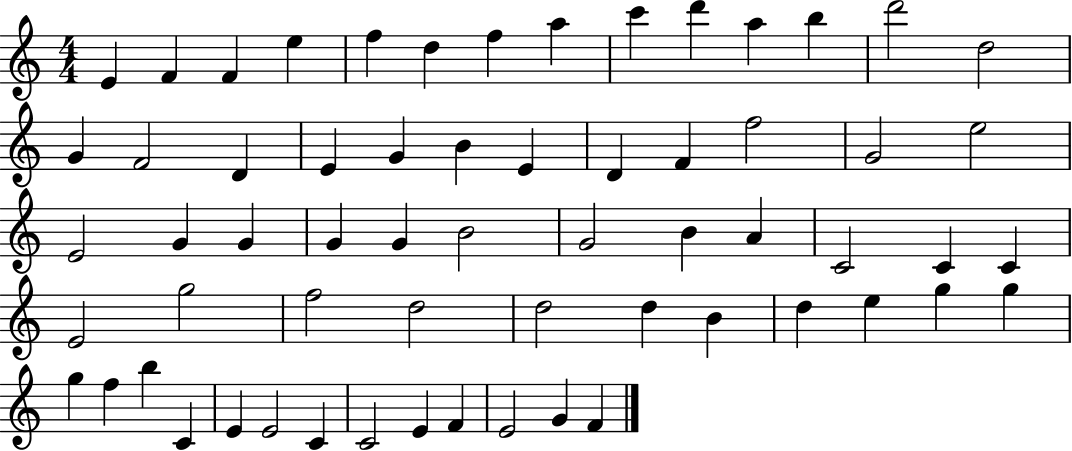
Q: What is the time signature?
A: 4/4